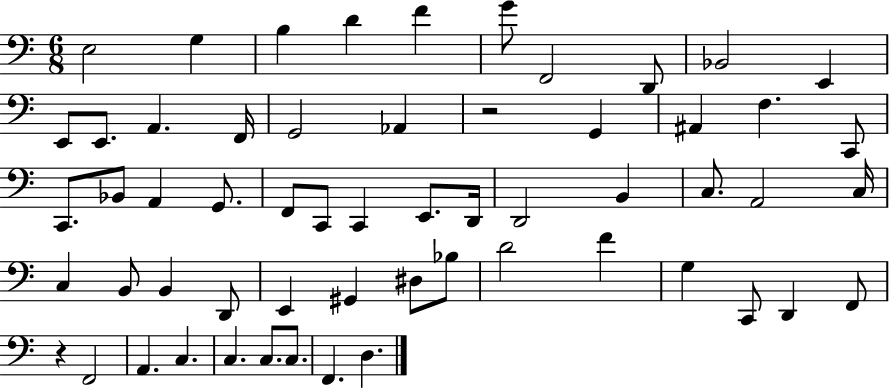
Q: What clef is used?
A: bass